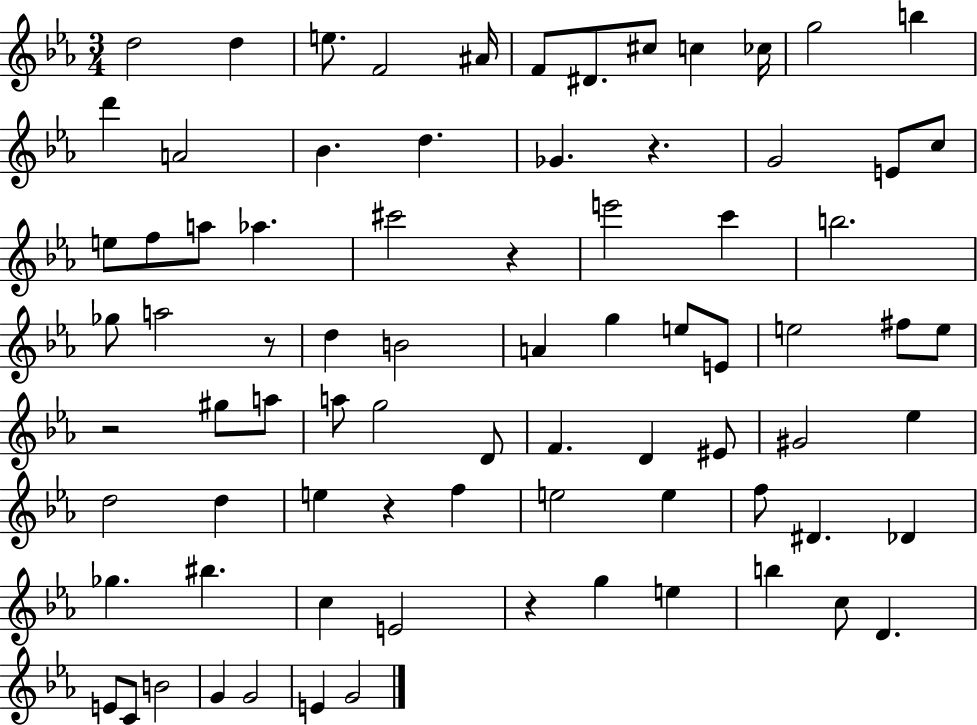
D5/h D5/q E5/e. F4/h A#4/s F4/e D#4/e. C#5/e C5/q Cb5/s G5/h B5/q D6/q A4/h Bb4/q. D5/q. Gb4/q. R/q. G4/h E4/e C5/e E5/e F5/e A5/e Ab5/q. C#6/h R/q E6/h C6/q B5/h. Gb5/e A5/h R/e D5/q B4/h A4/q G5/q E5/e E4/e E5/h F#5/e E5/e R/h G#5/e A5/e A5/e G5/h D4/e F4/q. D4/q E#4/e G#4/h Eb5/q D5/h D5/q E5/q R/q F5/q E5/h E5/q F5/e D#4/q. Db4/q Gb5/q. B#5/q. C5/q E4/h R/q G5/q E5/q B5/q C5/e D4/q. E4/e C4/e B4/h G4/q G4/h E4/q G4/h